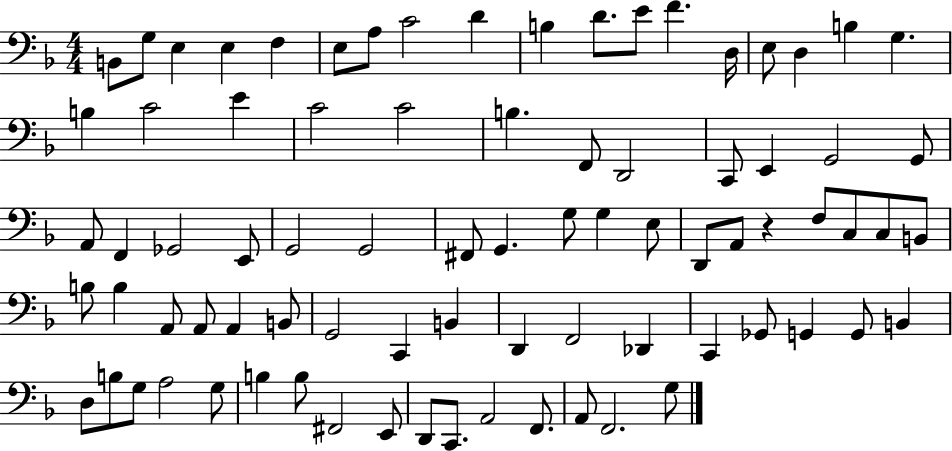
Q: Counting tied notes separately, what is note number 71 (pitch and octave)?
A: B3